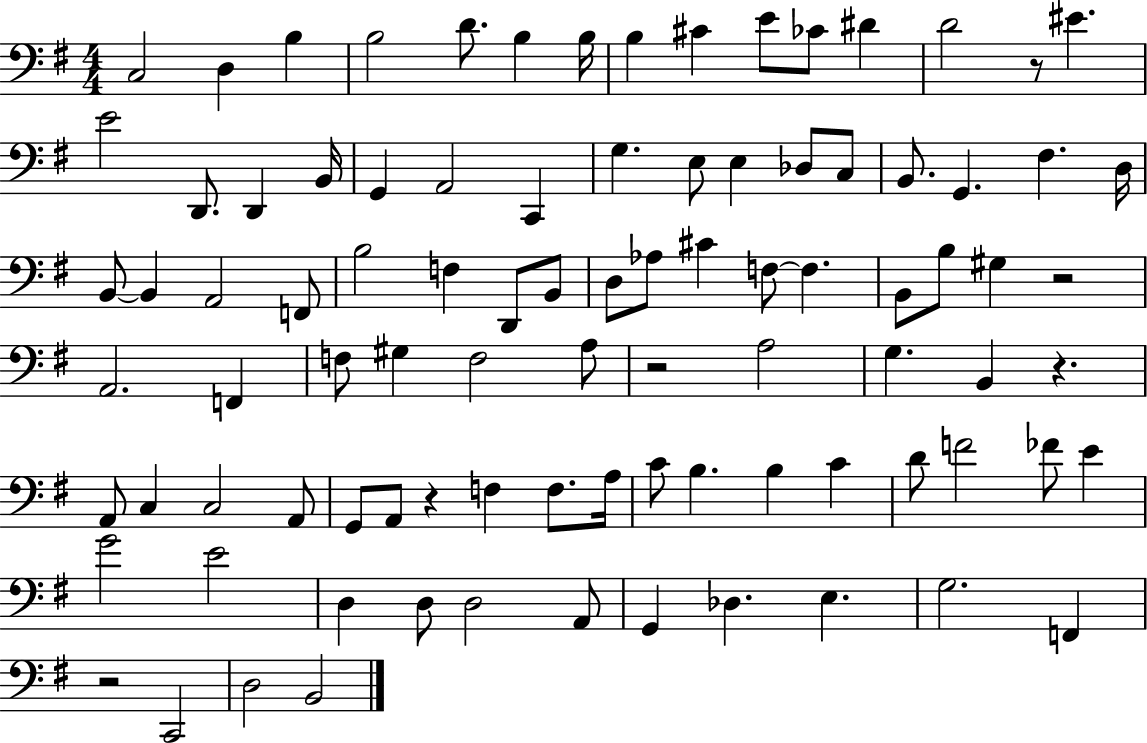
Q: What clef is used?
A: bass